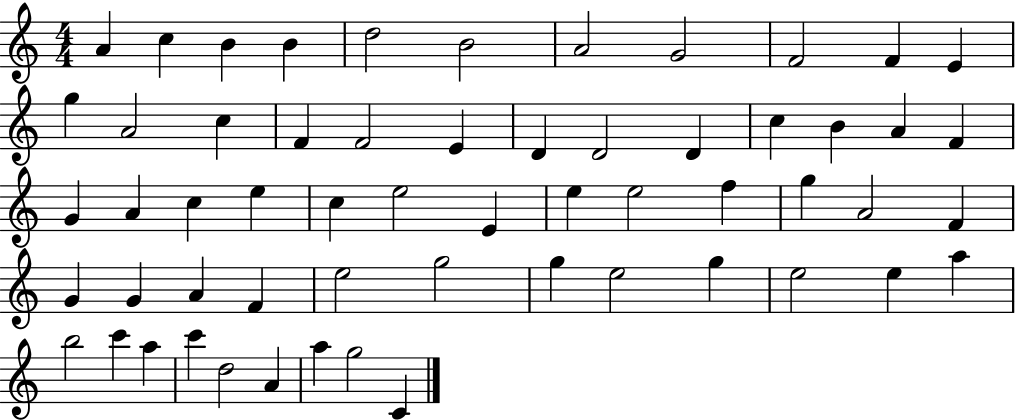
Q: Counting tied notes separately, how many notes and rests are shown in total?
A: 58